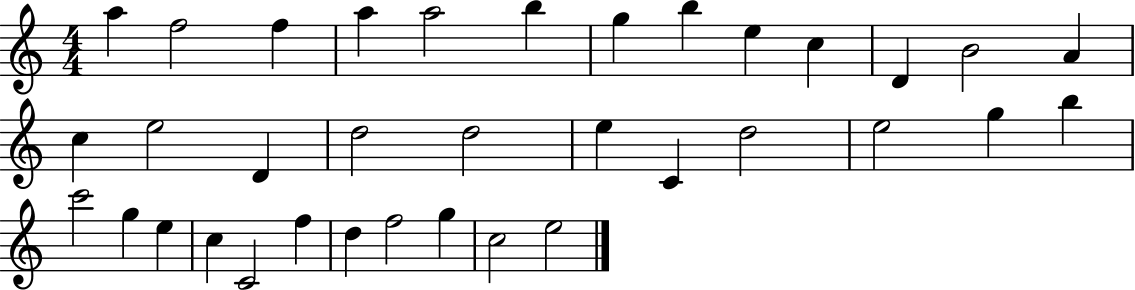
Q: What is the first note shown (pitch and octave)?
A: A5